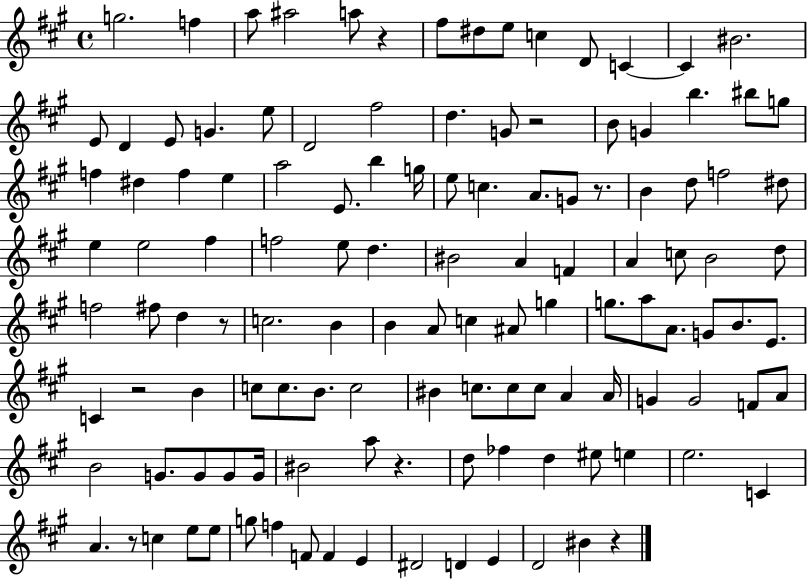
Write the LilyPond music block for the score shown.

{
  \clef treble
  \time 4/4
  \defaultTimeSignature
  \key a \major
  g''2. f''4 | a''8 ais''2 a''8 r4 | fis''8 dis''8 e''8 c''4 d'8 c'4~ | c'4 bis'2. | \break e'8 d'4 e'8 g'4. e''8 | d'2 fis''2 | d''4. g'8 r2 | b'8 g'4 b''4. bis''8 g''8 | \break f''4 dis''4 f''4 e''4 | a''2 e'8. b''4 g''16 | e''8 c''4. a'8. g'8 r8. | b'4 d''8 f''2 dis''8 | \break e''4 e''2 fis''4 | f''2 e''8 d''4. | bis'2 a'4 f'4 | a'4 c''8 b'2 d''8 | \break f''2 fis''8 d''4 r8 | c''2. b'4 | b'4 a'8 c''4 ais'8 g''4 | g''8. a''8 a'8. g'8 b'8. e'8. | \break c'4 r2 b'4 | c''8 c''8. b'8. c''2 | bis'4 c''8. c''8 c''8 a'4 a'16 | g'4 g'2 f'8 a'8 | \break b'2 g'8. g'8 g'8 g'16 | bis'2 a''8 r4. | d''8 fes''4 d''4 eis''8 e''4 | e''2. c'4 | \break a'4. r8 c''4 e''8 e''8 | g''8 f''4 f'8 f'4 e'4 | dis'2 d'4 e'4 | d'2 bis'4 r4 | \break \bar "|."
}